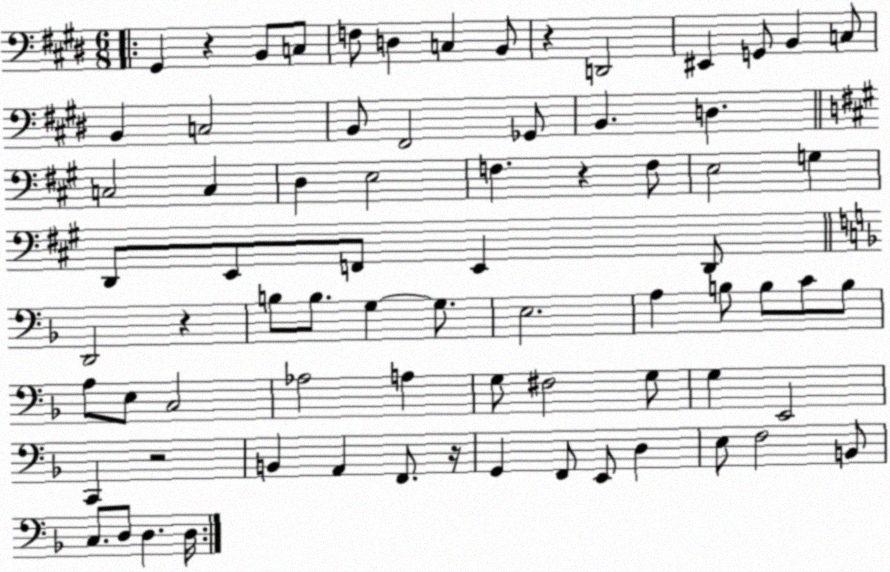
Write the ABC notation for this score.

X:1
T:
M:6/8
L:1/8
K:E clef=bass
|: G,,2 z2 B,, =C, | =F, =D,2 =C,2 B,, | z2 =D,,4 | ^E,,2 =G,, B,,2 =C, |
B,,2 =C,4 | B,, F,,4 _G,, | B,,3 =D,3 ||
K:A clef=bass
=C,4 =C,2 | D,2 E,4 | =F,3 z2 =F, | E,4 =G,2 |
D,, E,, =F,, E,,2 D,, ||
K:F clef=bass
D,,4 z2 | =B, =B,3/2 G,2- G,3/2 | E,6 | A,2 =B, =B, C =B, |
A, E, C,4 | _A,4 =A,2 | G, ^F,4 G, | G,2 E,,4 |
C,,2 z4 | =B,,2 A,,2 F,,3/2 z/2 | G,,2 F,, E,, D,2 | E, F,4 =B,, |
C,3/2 D, D,3 D,/2 :|